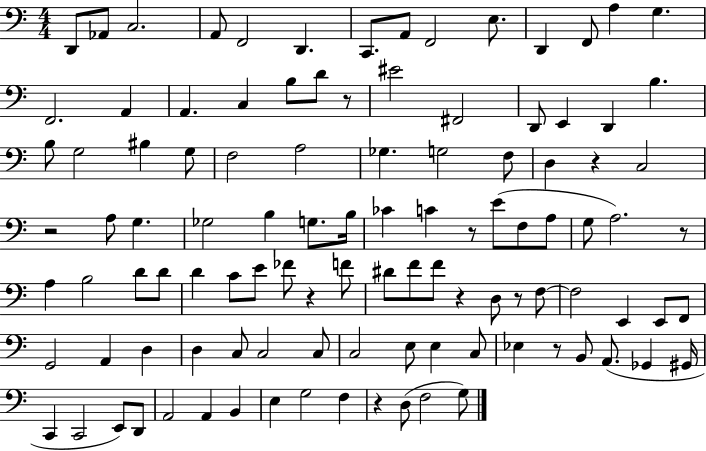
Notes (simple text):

D2/e Ab2/e C3/h. A2/e F2/h D2/q. C2/e. A2/e F2/h E3/e. D2/q F2/e A3/q G3/q. F2/h. A2/q A2/q. C3/q B3/e D4/e R/e E#4/h F#2/h D2/e E2/q D2/q B3/q. B3/e G3/h B#3/q G3/e F3/h A3/h Gb3/q. G3/h F3/e D3/q R/q C3/h R/h A3/e G3/q. Gb3/h B3/q G3/e. B3/s Cb4/q C4/q R/e E4/e F3/e A3/e G3/e A3/h. R/e A3/q B3/h D4/e D4/e D4/q C4/e E4/e Fb4/e R/q F4/e D#4/e F4/e F4/e R/q D3/e R/e F3/e F3/h E2/q E2/e F2/e G2/h A2/q D3/q D3/q C3/e C3/h C3/e C3/h E3/e E3/q C3/e Eb3/q R/e B2/e A2/e. Gb2/q G#2/s C2/q C2/h E2/e D2/e A2/h A2/q B2/q E3/q G3/h F3/q R/q D3/e F3/h G3/e